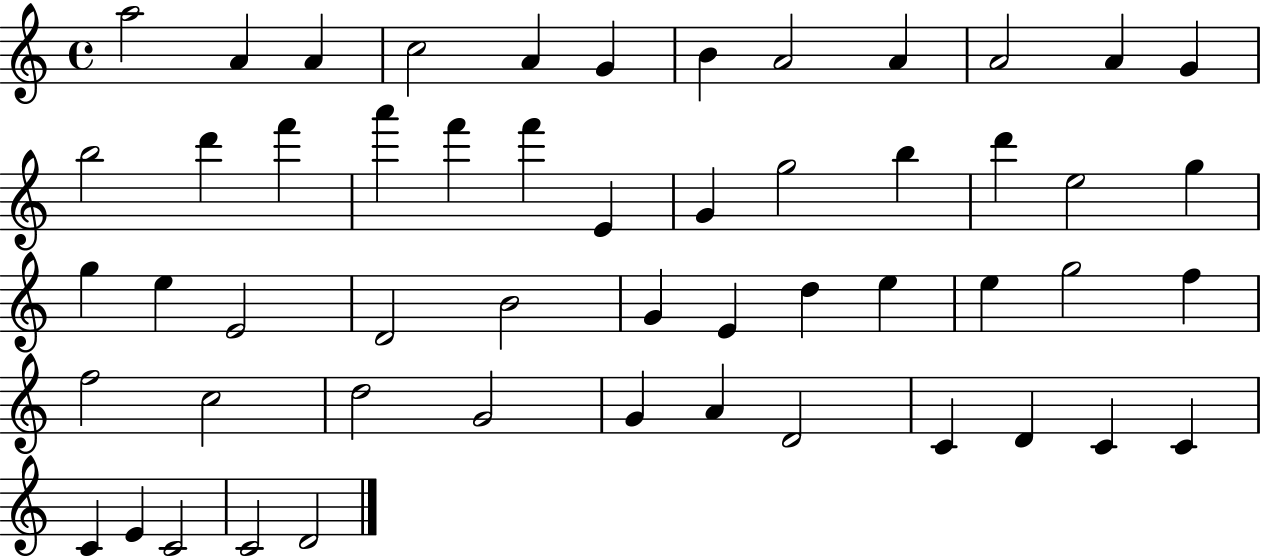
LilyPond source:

{
  \clef treble
  \time 4/4
  \defaultTimeSignature
  \key c \major
  a''2 a'4 a'4 | c''2 a'4 g'4 | b'4 a'2 a'4 | a'2 a'4 g'4 | \break b''2 d'''4 f'''4 | a'''4 f'''4 f'''4 e'4 | g'4 g''2 b''4 | d'''4 e''2 g''4 | \break g''4 e''4 e'2 | d'2 b'2 | g'4 e'4 d''4 e''4 | e''4 g''2 f''4 | \break f''2 c''2 | d''2 g'2 | g'4 a'4 d'2 | c'4 d'4 c'4 c'4 | \break c'4 e'4 c'2 | c'2 d'2 | \bar "|."
}